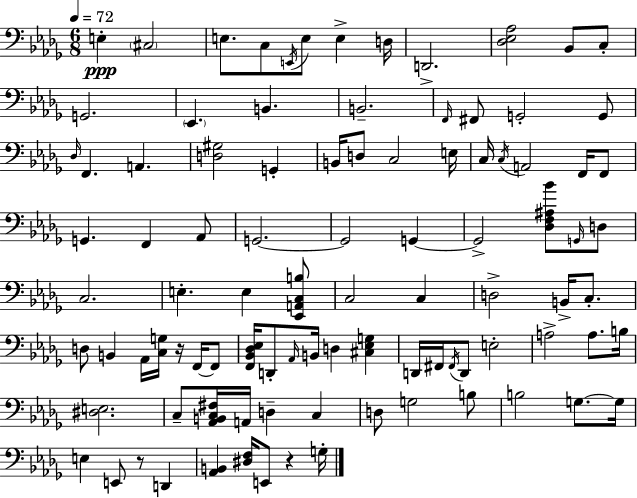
X:1
T:
M:6/8
L:1/8
Q:1/4=72
K:Bbm clef=bass
!ppp!.=E,2 ^C,4 | =E,3/2 C, {/=E,,/2} =E, !accent!=E,2 =D,/2 | !accent!=D,,6 | [D,E,A,]4 B,, .C, |
=G,,6 | E,,3 =B,,3 | !tenuto!=B,,6 | {F,,/2} ^F,, .=G,,4 =G,, |
{D,/2} F,,3 =A,,3 | [=D,^G,]4 .=G,,2 | =B,,/2 =D, C,4 =E,/2 | C,/2 {/C,/2} =A,,4 F,,/2 F,, |
=G,,3 F,,2 A,, | =G,,6- | =G,,4 =G,,2- | !accent!=G,,4 [D,F,^A,B] {=G,,/2} =D, |
C,6 | .=E,3 =E,2 [_E,,=A,,C,=B,] | C,4 C,2 | !accent!=D,4 !accent!=B,,/2 .C,3/2 |
=D, =B,,2 A,,/2 [C,=G,]/2 z/2 F,,/2- F,, | [F,,B,,D,E,]/2 .=D,, {A,,/2} =B,,/2 =D,2 [^C,E,=G,]2 | =D,,/2 ^F,,/2 {/^F,,/2} =D,, .=E,4 | !accent!=A,4 =A,3/2 =B,/2 |
[^D,=E,]6 | !tenuto!C, [A,,=B,,C,^F,]/2 =A,,/2 !tenuto!=D,2 C,2 | =D, =G,4 =B, | =B,4 =G,3/2- =G,/2 |
=E,2 =E,, z =D,,2 | [A,,=B,,]2 [^D,F,]/2 =E,, z2 .=G,/2 |]